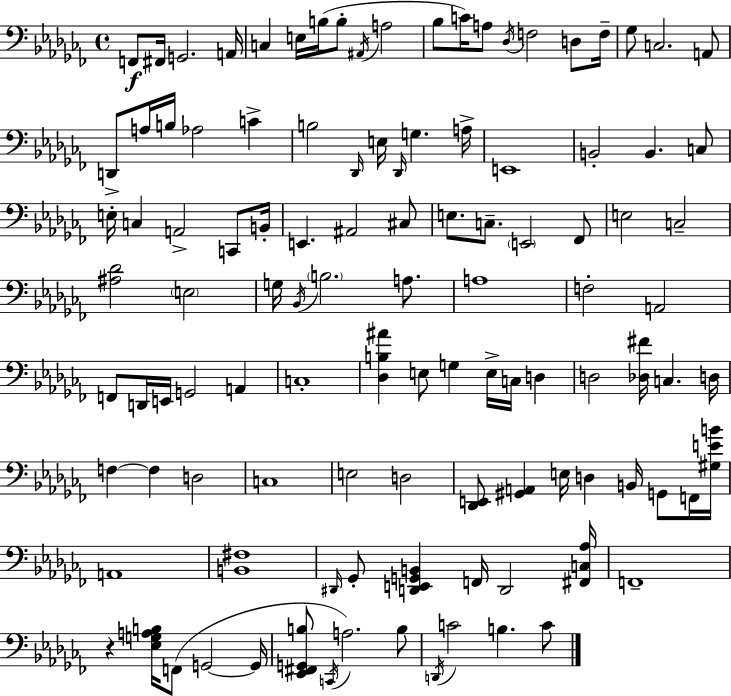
{
  \clef bass
  \time 4/4
  \defaultTimeSignature
  \key aes \minor
  f,8\f fis,16 g,2. a,16 | c4 e16 b16( b8-. \acciaccatura { ais,16 } a2 | bes8 c'16) a8 \acciaccatura { des16 } f2 d8 f16-- | ges8 c2. a,8 | \break d,8-> a16 b16 aes2 c'4-> | b2 \grace { des,16 } e16 \grace { des,16 } g4. a16-> | e,1 | b,2-. b,4. c8 | \break e16-. c4 a,2-> c,8 b,16-. | e,4. ais,2 cis8 | e8. c8.-- \parenthesize e,2 fes,8 | e2 c2-- | \break <ais des'>2 \parenthesize e2 | g16 \acciaccatura { bes,16 } \parenthesize b2. a8. | a1 | f2-. a,2 | \break f,8 d,16 e,16 g,2 a,4 | c1-. | <des b ais'>4 e8 g4 e16-> c16 d4 | d2 <des fis'>16 c4. d16 | \break f4~ f4 d2 | c1 | e2 d2 | <des, e,>8 <gis, a,>4 e16 d4 b,16 g,8 f,16 <gis e' b'>16 | \break a,1 | <b, fis>1 | \grace { dis,16 } ges,8-. <d, e, g, b,>4 f,16 d,2 <fis, c aes>16 | f,1-- | \break r4 <ees g a b>16 f,8( g,2~ g,16 | <ees, fis, g, b>8 \acciaccatura { c,16 } a2.) b8 | \acciaccatura { d,16 } c'2 b4. c'8 | \bar "|."
}